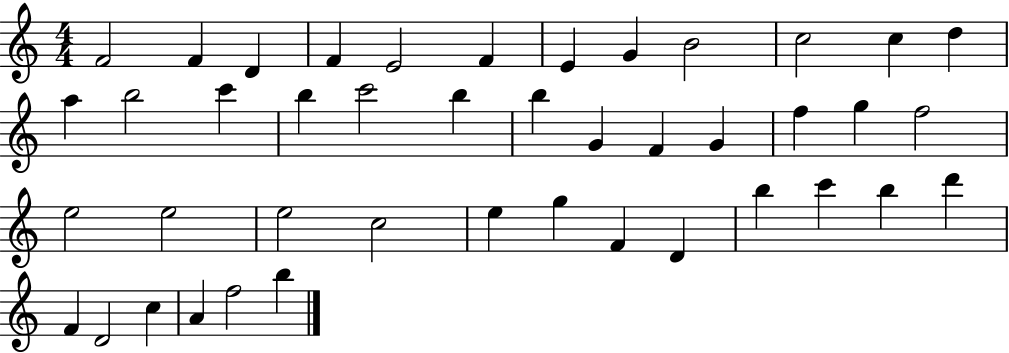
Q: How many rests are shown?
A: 0